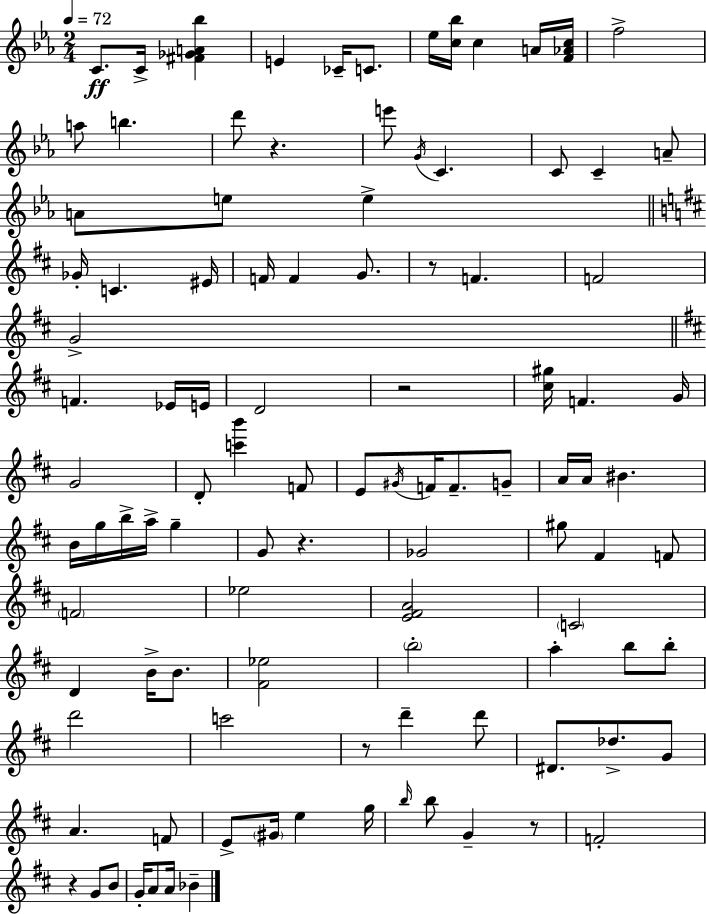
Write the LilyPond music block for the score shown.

{
  \clef treble
  \numericTimeSignature
  \time 2/4
  \key c \minor
  \tempo 4 = 72
  c'8.\ff c'16-> <fis' ges' a' bes''>4 | e'4 ces'16-- c'8. | ees''16 <c'' bes''>16 c''4 a'16 <f' aes' c''>16 | f''2-> | \break a''8 b''4. | d'''8 r4. | e'''8 \acciaccatura { g'16 } c'4. | c'8 c'4-- a'8-- | \break a'8 e''8 e''4-> | \bar "||" \break \key d \major ges'16-. c'4. eis'16 | f'16 f'4 g'8. | r8 f'4. | f'2 | \break g'2-> | \bar "||" \break \key d \major f'4. ees'16 e'16 | d'2 | r2 | <cis'' gis''>16 f'4. g'16 | \break g'2 | d'8-. <c''' b'''>4 f'8 | e'8 \acciaccatura { gis'16 } f'16 f'8.-- g'8-- | a'16 a'16 bis'4. | \break b'16 g''16 b''16-> a''16-> g''4-- | g'8 r4. | ges'2 | gis''8 fis'4 f'8 | \break \parenthesize f'2 | ees''2 | <e' fis' a'>2 | \parenthesize c'2 | \break d'4 b'16-> b'8. | <fis' ees''>2 | \parenthesize b''2-. | a''4-. b''8 b''8-. | \break d'''2 | c'''2 | r8 d'''4-- d'''8 | dis'8. des''8.-> g'8 | \break a'4. f'8 | e'8-> \parenthesize gis'16 e''4 g''16 | \grace { b''16 } b''8 g'4-- r8 | f'2-. | \break r4 g'8 b'8 | g'16-. a'8 a'16 bes'4-- | \bar "|."
}